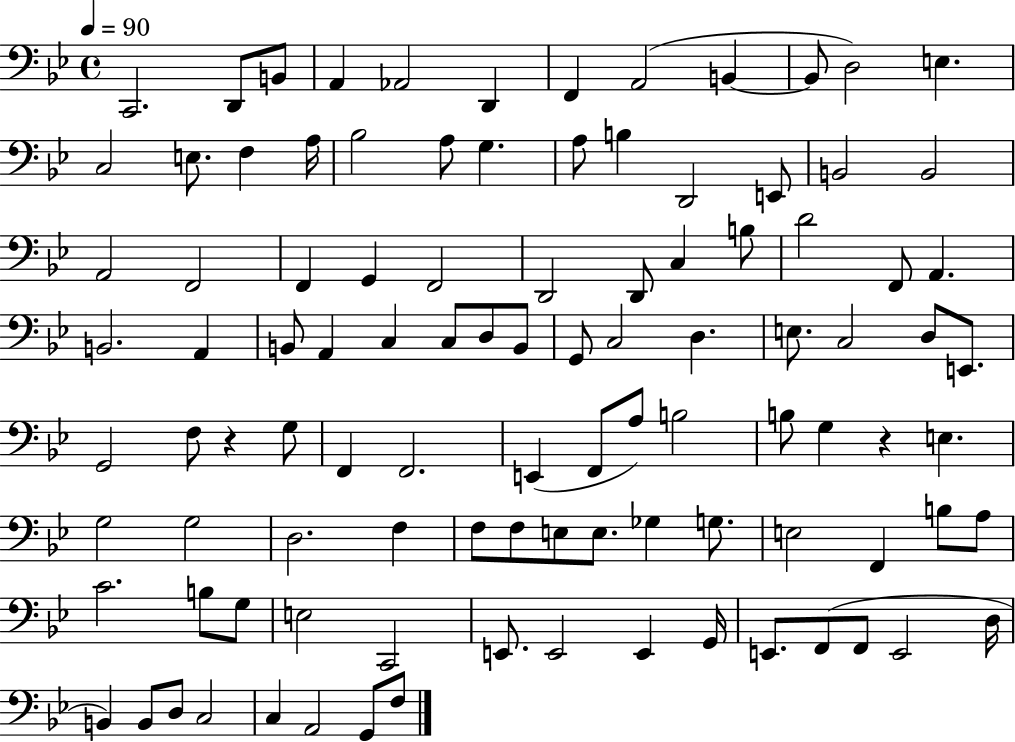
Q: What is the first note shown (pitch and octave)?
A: C2